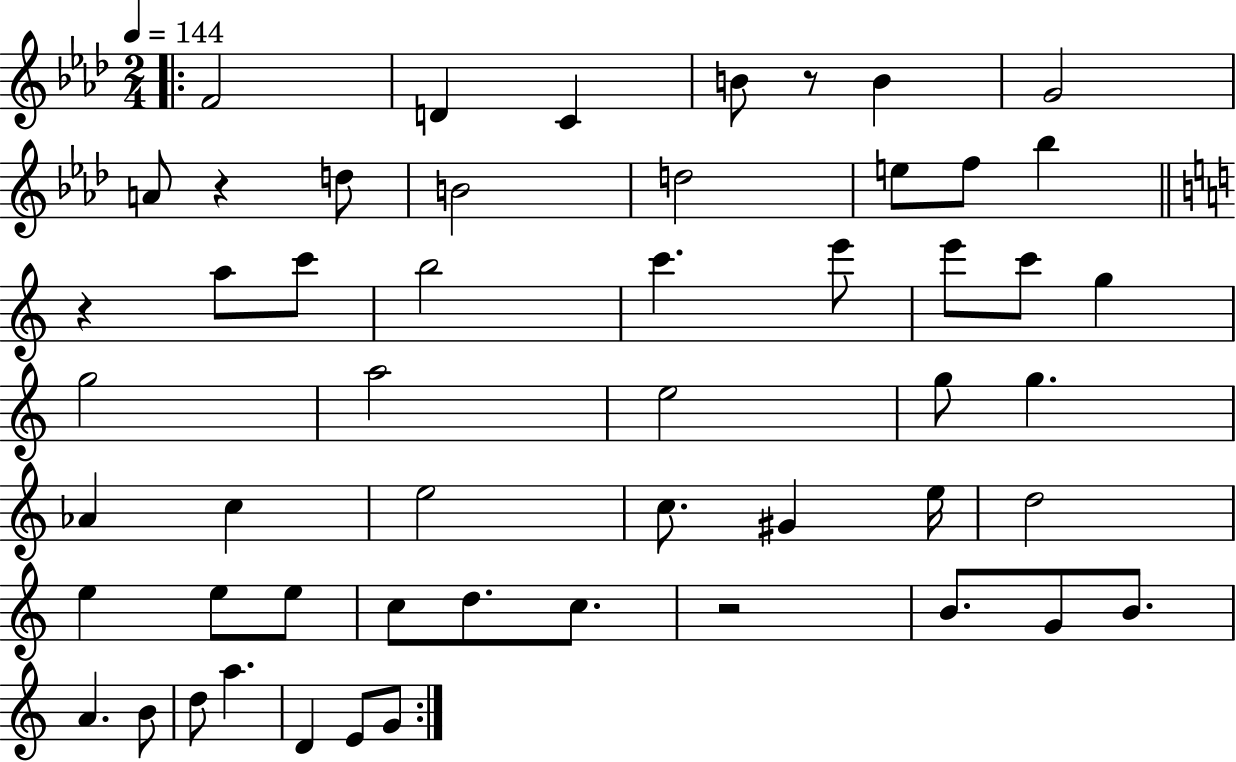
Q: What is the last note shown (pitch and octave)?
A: G4